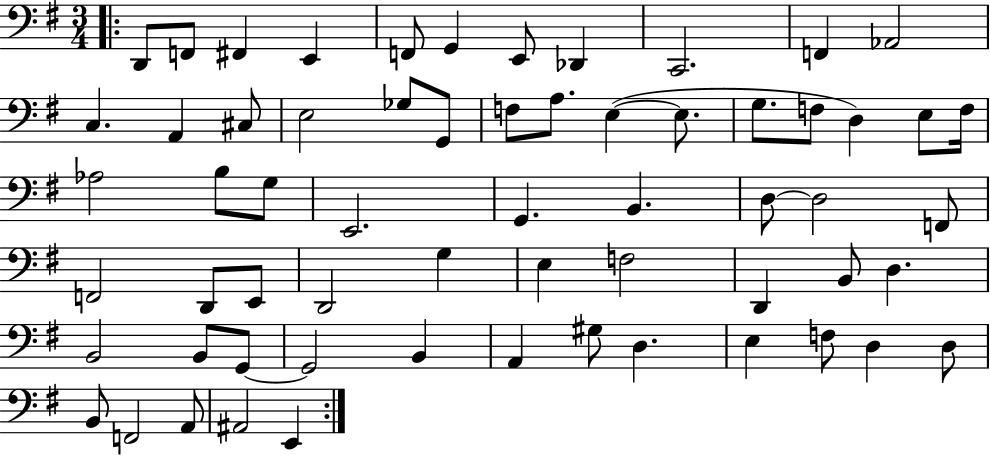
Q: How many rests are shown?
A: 0